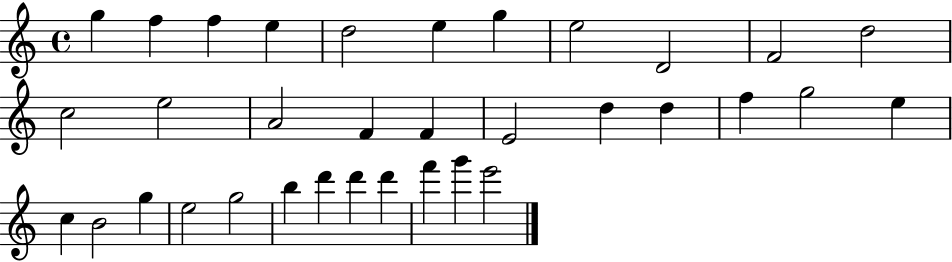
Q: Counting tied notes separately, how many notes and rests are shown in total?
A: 34